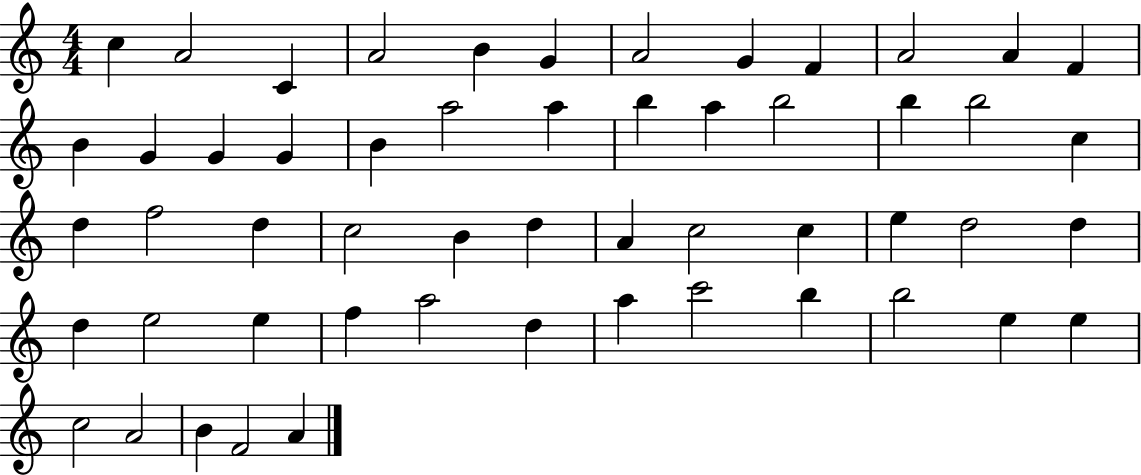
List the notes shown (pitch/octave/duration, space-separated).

C5/q A4/h C4/q A4/h B4/q G4/q A4/h G4/q F4/q A4/h A4/q F4/q B4/q G4/q G4/q G4/q B4/q A5/h A5/q B5/q A5/q B5/h B5/q B5/h C5/q D5/q F5/h D5/q C5/h B4/q D5/q A4/q C5/h C5/q E5/q D5/h D5/q D5/q E5/h E5/q F5/q A5/h D5/q A5/q C6/h B5/q B5/h E5/q E5/q C5/h A4/h B4/q F4/h A4/q